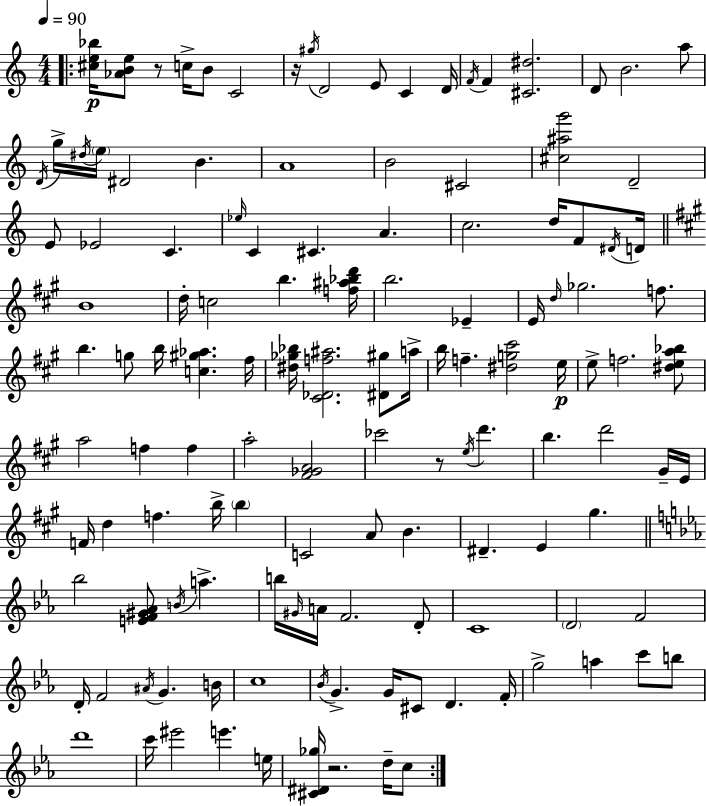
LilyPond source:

{
  \clef treble
  \numericTimeSignature
  \time 4/4
  \key a \minor
  \tempo 4 = 90
  \repeat volta 2 { \bar ".|:" <cis'' e'' bes''>16\p <aes' b' e''>8 r8 c''16-> b'8 c'2 | r16 \acciaccatura { gis''16 } d'2 e'8 c'4 d'16 | \acciaccatura { f'16 } f'4 <cis' dis''>2. | d'8 b'2. a''8 | \break \acciaccatura { d'16 } g''16-> \acciaccatura { dis''16 } \parenthesize e''16 dis'2 b'4. | a'1 | b'2 cis'2 | <cis'' ais'' g'''>2 d'2-- | \break e'8 ees'2 c'4. | \grace { ees''16 } c'4 cis'4. a'4. | c''2. d''16 f'8 \acciaccatura { dis'16 } d'16 | \bar "||" \break \key a \major b'1 | d''16-. c''2 b''4. <f'' ais'' bes'' d'''>16 | b''2. ees'4-- | e'16 \grace { d''16 } ges''2. f''8. | \break b''4. g''8 b''16 <c'' gis'' aes''>4. fis''16 | <dis'' ges'' bes''>16 <cis' des' f'' ais''>2. <dis' gis''>8 a''16-> | b''16 f''4.-- <dis'' g'' cis'''>2 e''16\p | e''8-> f''2. <dis'' e'' a'' bes''>8 | \break a''2 f''4 f''4 | a''2-. <fis' ges' a'>2 | ces'''2 r8 \acciaccatura { e''16 } d'''4. | b''4. d'''2 gis'16-- e'16 | \break f'16 d''4 f''4. b''16-> \parenthesize b''4 | c'2 a'8 b'4. | dis'4.-- e'4 gis''4. | \bar "||" \break \key c \minor bes''2 <e' f' gis' aes'>8 \acciaccatura { b'16 } a''4.-> | b''16 \grace { gis'16 } a'16 f'2. d'8-. | c'1 | \parenthesize d'2 f'2 | \break d'16-. f'2 \acciaccatura { ais'16 } g'4. b'16 | c''1 | \acciaccatura { bes'16 } g'4.-> g'16 cis'8 d'4. f'16-. | g''2-> a''4 c'''8 b''8 | \break d'''1 | c'''16 eis'''2 e'''4. e''16 | <cis' dis' ges''>16 r2. d''16-- c''8 | }
}